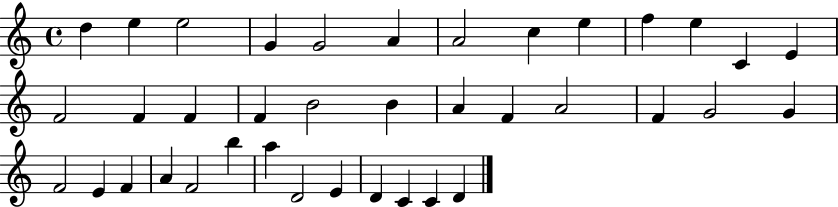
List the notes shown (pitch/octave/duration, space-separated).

D5/q E5/q E5/h G4/q G4/h A4/q A4/h C5/q E5/q F5/q E5/q C4/q E4/q F4/h F4/q F4/q F4/q B4/h B4/q A4/q F4/q A4/h F4/q G4/h G4/q F4/h E4/q F4/q A4/q F4/h B5/q A5/q D4/h E4/q D4/q C4/q C4/q D4/q